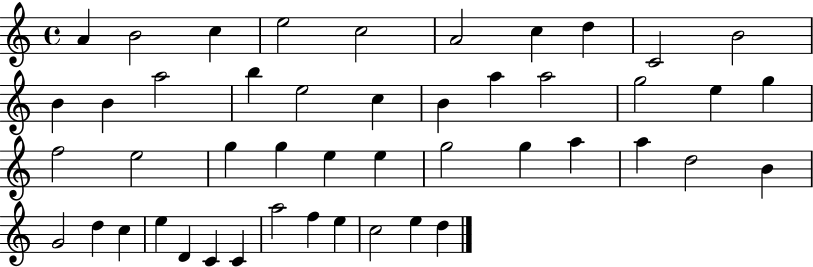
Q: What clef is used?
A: treble